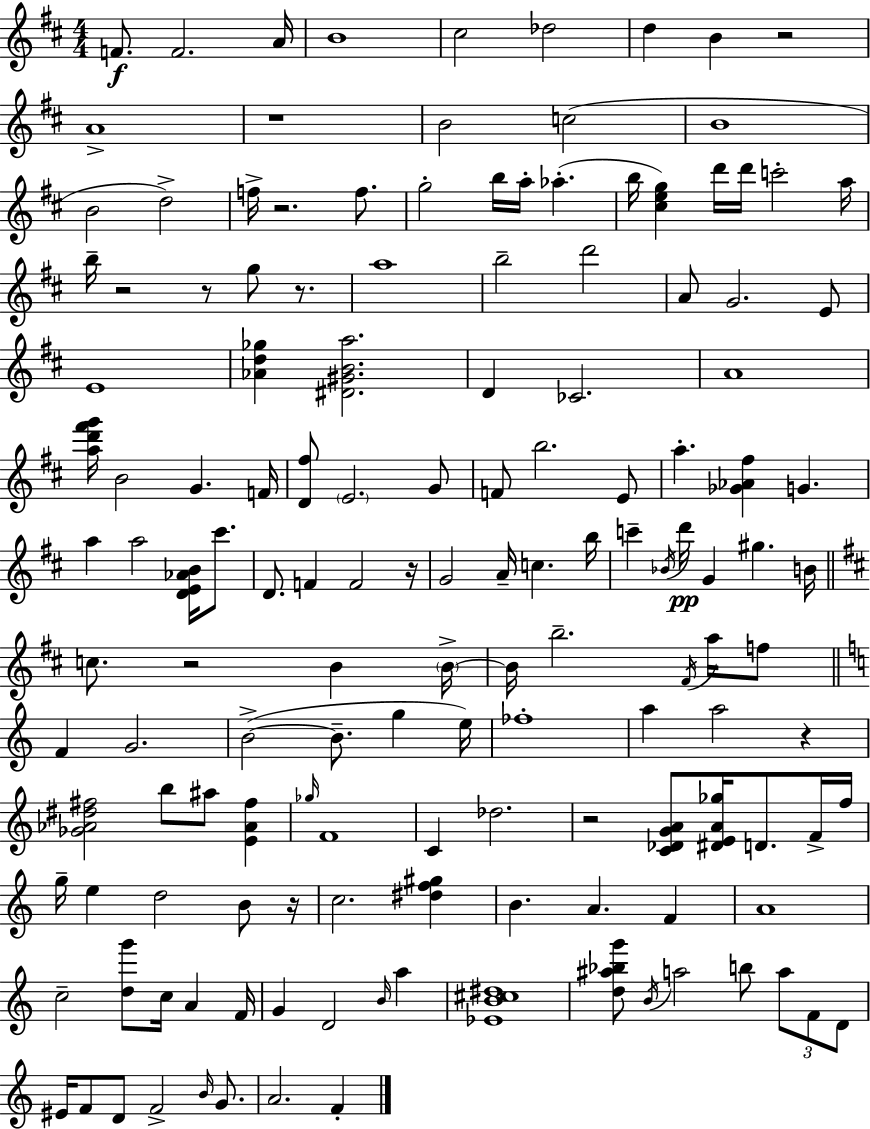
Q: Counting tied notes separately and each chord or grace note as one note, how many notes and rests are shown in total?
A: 146